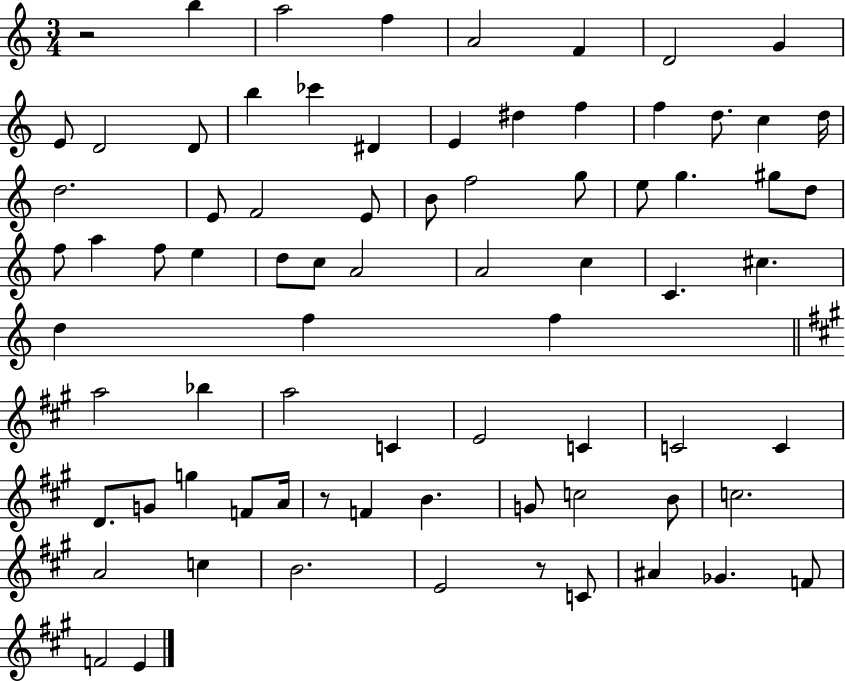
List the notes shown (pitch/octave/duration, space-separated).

R/h B5/q A5/h F5/q A4/h F4/q D4/h G4/q E4/e D4/h D4/e B5/q Cb6/q D#4/q E4/q D#5/q F5/q F5/q D5/e. C5/q D5/s D5/h. E4/e F4/h E4/e B4/e F5/h G5/e E5/e G5/q. G#5/e D5/e F5/e A5/q F5/e E5/q D5/e C5/e A4/h A4/h C5/q C4/q. C#5/q. D5/q F5/q F5/q A5/h Bb5/q A5/h C4/q E4/h C4/q C4/h C4/q D4/e. G4/e G5/q F4/e A4/s R/e F4/q B4/q. G4/e C5/h B4/e C5/h. A4/h C5/q B4/h. E4/h R/e C4/e A#4/q Gb4/q. F4/e F4/h E4/q